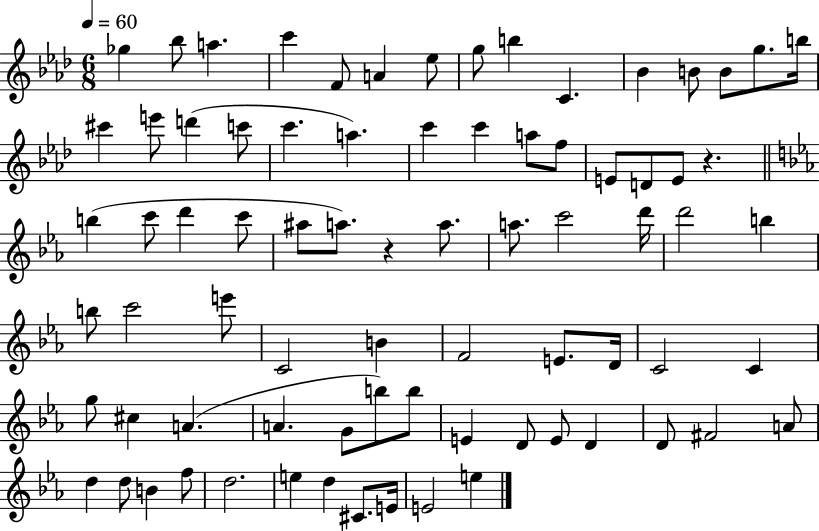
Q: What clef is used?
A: treble